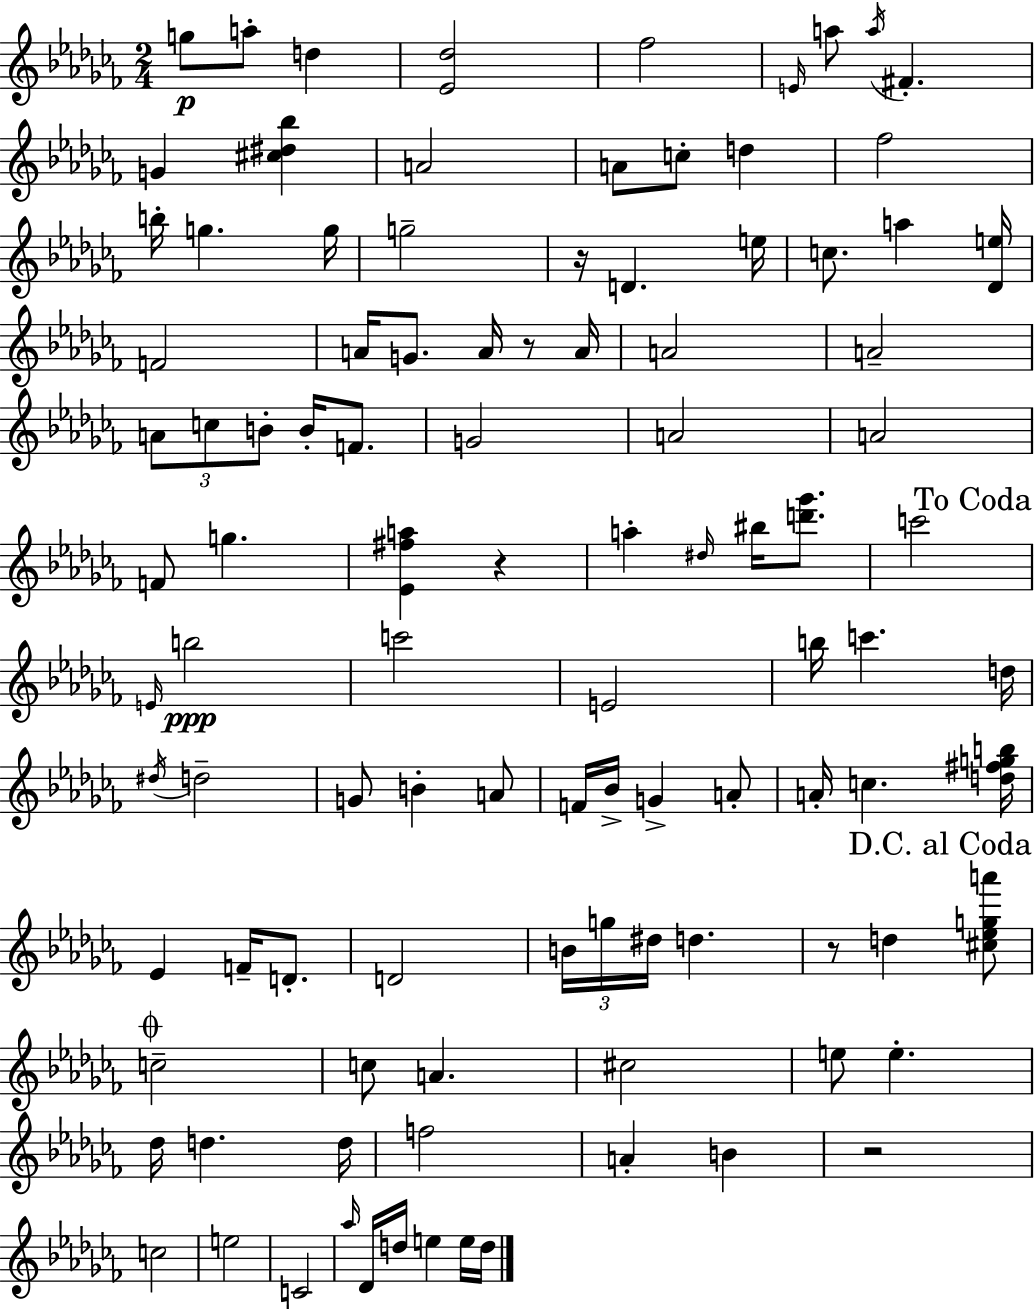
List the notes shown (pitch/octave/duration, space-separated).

G5/e A5/e D5/q [Eb4,Db5]/h Fb5/h {E4/s} A5/e {A5/s} F#4/q. G4/q [C#5,D#5,Bb5]/q A4/h A4/e C5/e D5/q Fb5/h B5/s G5/q. G5/s G5/h R/s D4/q. E5/s C5/e. A5/q [Db4,E5]/s F4/h A4/s G4/e. A4/s R/e A4/s A4/h A4/h 3(A4/e C5/e B4/e) B4/s F4/e. G4/h A4/h A4/h F4/e G5/q. [Eb4,F#5,A5]/q R/q A5/q {D#5/s} B#5/s [D6,Gb6]/e. C6/h {E4/s} B5/h C6/h E4/h B5/s C6/q. D5/s {D#5/s} D5/h G4/e B4/q A4/e F4/s Bb4/s G4/q A4/e A4/s C5/q. [D5,F#5,G5,B5]/s Eb4/q F4/s D4/e. D4/h 3(B4/s G5/s D#5/s) D5/q. R/e D5/q [C#5,Eb5,G5,A6]/e C5/h C5/e A4/q. C#5/h E5/e E5/q. Db5/s D5/q. D5/s F5/h A4/q B4/q R/h C5/h E5/h C4/h {Ab5/s} Db4/s D5/s E5/q E5/s D5/s